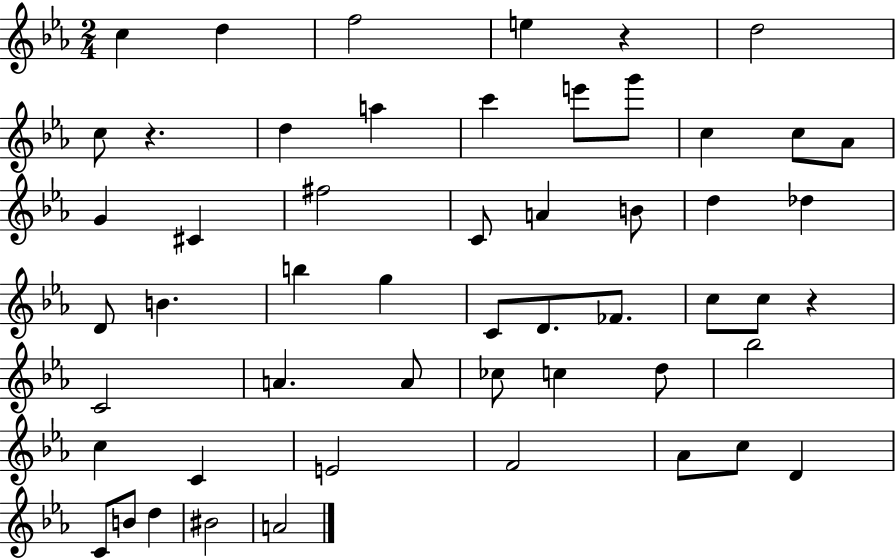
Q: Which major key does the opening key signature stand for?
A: Eb major